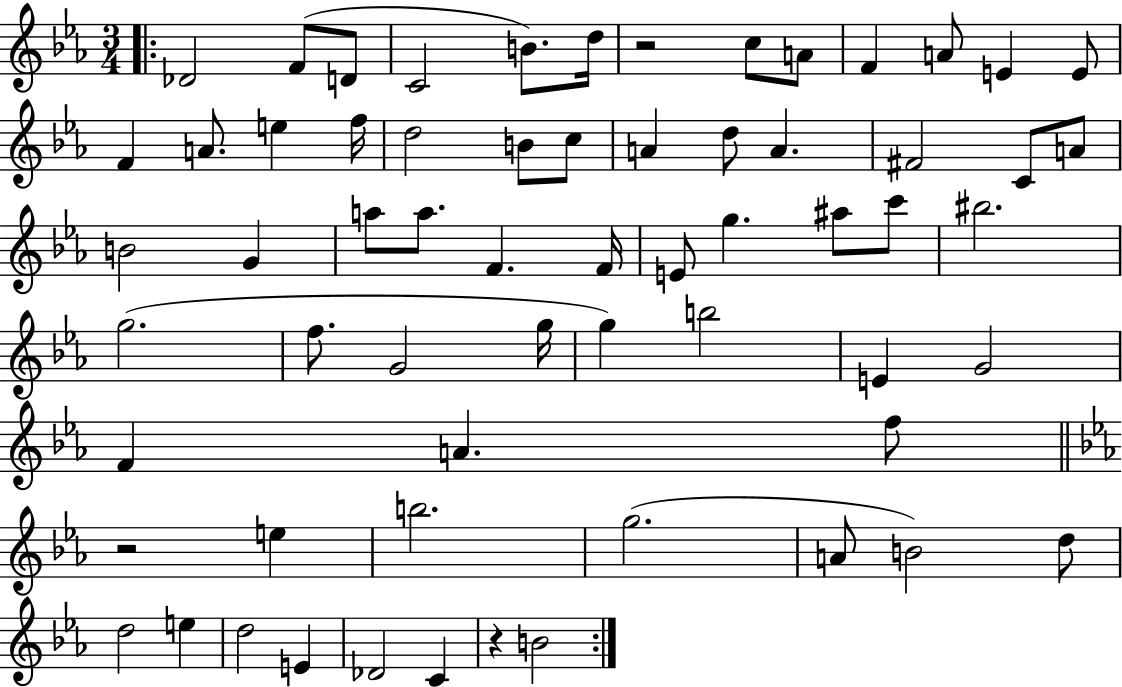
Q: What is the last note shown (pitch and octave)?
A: B4